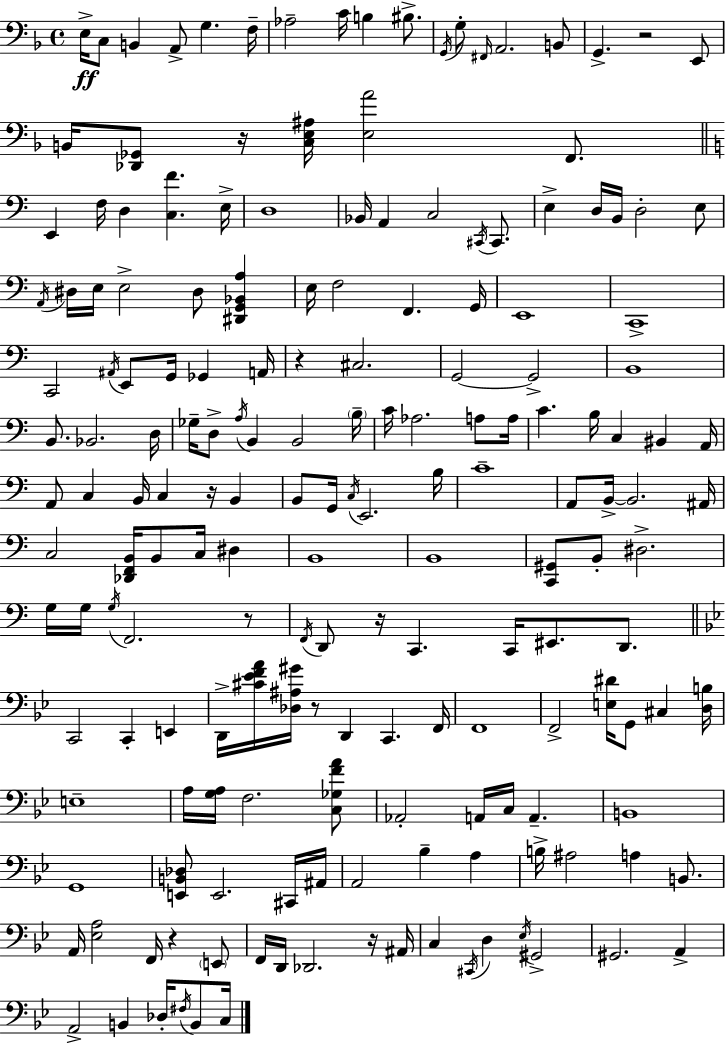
X:1
T:
M:C
L:1/8
K:F clef=bass
!ff!!accent!E,/2 C, =B,,2 !accent!A,, G,3 !tenuto!F,/2 | !tenuto!_A,4 C/2 =B,2 !accent!^B,3/2 | {/G,,/2} .G, {^F,,/2} A,,6 =B,, | !accent!G,,3 z4 E,, |
=B,,/2 [_D,,_G,,] z/2 [C,E,^A,]/2 [E,=A]4 F,,3/2 ||
K:Am clef=bass
E,,2 F,/2 D,2 [C,F]3 !accent!E,/2 | D,8 | _B,,/2 A,,2 C,4 {/^C,,/2} ^C,,3/2 | !accent!E,2 D,/2 B,,/2 .D,4 E, |
{/A,,/2} ^D,/2 E,/2 !accent!E,4 ^D, [^D,,G,,_B,,A,]2 | E,/2 F,4 F,,3 G,,/2 | E,,8 | !accent!C,,8 |
C,,4 {/^A,,/2} E,, G,,/2 _G,,2 =A,,/2 | z2 ^C,6 | G,,4- !accent!G,,4 | B,,8 |
B,,3/2 _B,,6 D,/2 | !tenuto!_G,/2 !accent!D, {/A,/2} B,,2 B,,4 !tenuto!B,/2 | C/2 _A,6 =A, =A,/2 | C3 B,/2 C,2 ^B,,2 A,,/2 |
A,, C,2 B,,/2 C,2 z/2 B,,2 | B,, G,,/2 {/C,/2} E,,6 B,/2 | !tenuto!C8 | A,, !accent!B,,/2- B,,6 ^A,,/2 |
C,4 [_D,,F,,B,,]/2 B,, C,/2 ^D,2 | B,,8 | B,,8 | [C,,^G,,] .B,, !accent!^D,6 |
G,/2 G,/2 {/G,/2} F,,6 z | {/F,,/2} D,, z/2 C,,3 C,,/2 ^E,,3/2 D,,3/2 ||
K:Bb clef=bass
C,,4 .C,,2 =E,,2 | !accent!D,,/2 [^CEFA]/2 [_D,^A,^G]/2 z =D,,2 =C,,3 F,,/2 | F,,8 | !accent!F,,4 [=E,^D]/2 G,, ^C,2 [=D,=B,]/2 |
!tenuto!=E,8 | A,/2 [G,A,]/2 F,6 [C,_G,FA] | ._A,,4 =A,,/2 C,/2 !tenuto!=A,,3 | =B,,8 |
G,,8 | [=E,,=B,,_D,] =E,,6 ^C,,/2 ^A,,/2 | A,,4 !tenuto!B,2 A,2 | !accent!=B,/2 ^A,4 =A,2 =B,,3/2 |
A,,/2 [E,A,]4 F,,/2 z2 =E,, | F,,/2 D,,/2 _D,,6 z/2 ^A,,/2 | C,2 {/^C,,/2} D,2 {/E,/2} !accent!^G,,4 | ^G,,6 !accent!A,,2 |
!accent!A,,4 =B,,2 ._D,/2 {/^F,/2} =B,, C,/2 |]